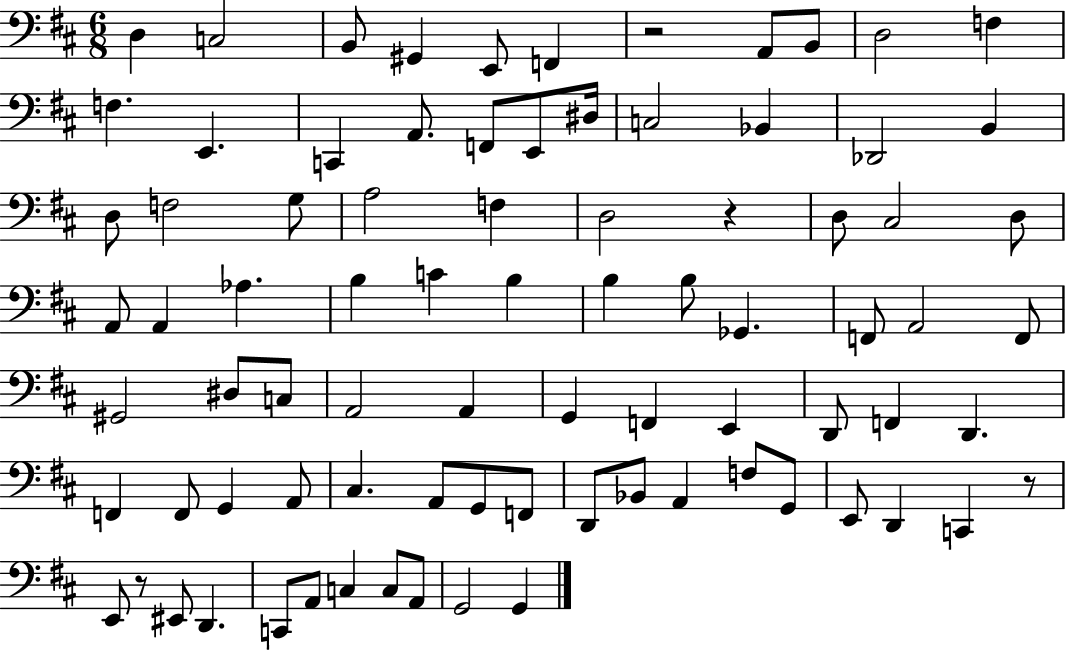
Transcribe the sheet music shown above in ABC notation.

X:1
T:
M:6/8
L:1/8
K:D clef=bass
D,2 =C,4 | B,, ^G,,2 E,, =F,,2 | z4 A,, B,, | D,4 =F,2 |
=F,3 E,,3 | =C,,2 A,,3/2 =F,, E,, ^D,/2 | =C,4 _B,,2 | _D,,4 B,,2 |
D, =F,4 G, | A,4 =F,2 | D,4 z2 | D, C,4 D, |
A,, A,,2 _A,3 | B,2 =C2 B,2 | B,2 B, _G,,3 | =F,, A,,4 =F,, |
^G,,4 ^D, =C, | A,,4 A,,2 | G,,2 =F,,2 E,,2 | D,, =F,,2 D,,3 |
=F,,2 =F,, G,,2 A,, | C,3 A,, G,, =F,, | D,, _B,, A,,2 =F, G,, | E,, D,,2 =C,,2 z |
E,, z ^E,, D,,3 | =C,, A,, =C,2 =C, A,, | G,,4 G,,2 |]